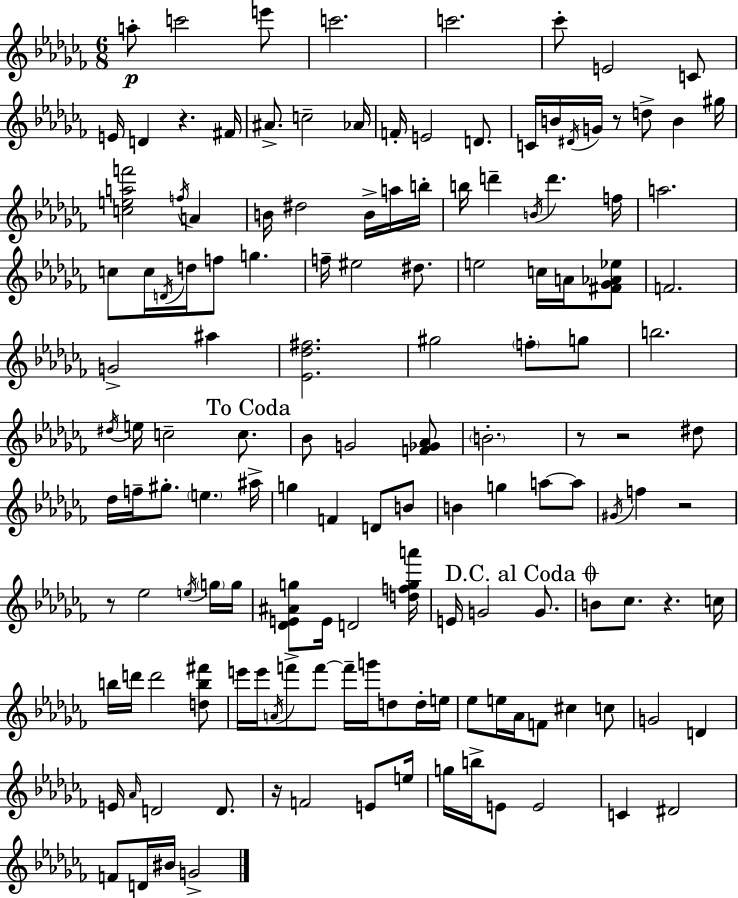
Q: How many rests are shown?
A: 8